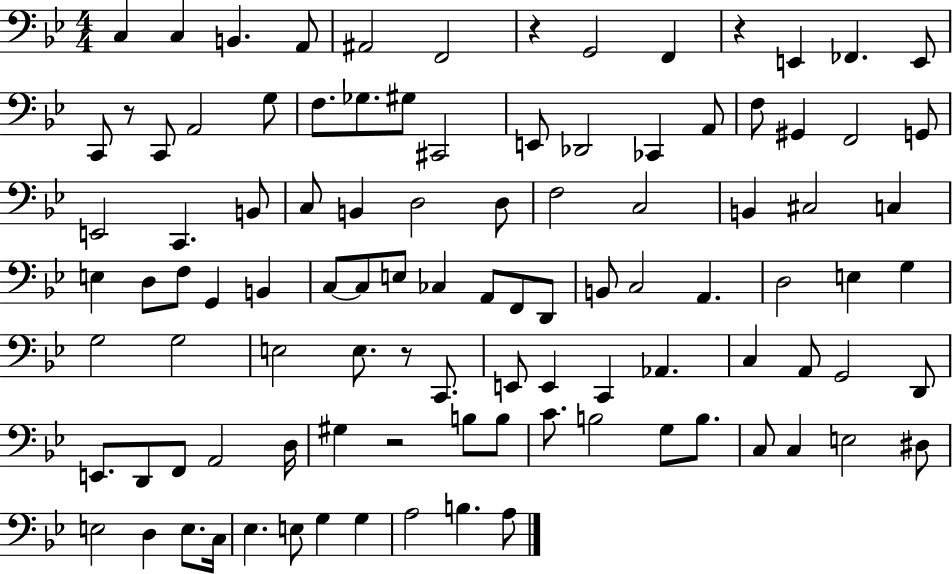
C3/q C3/q B2/q. A2/e A#2/h F2/h R/q G2/h F2/q R/q E2/q Fb2/q. E2/e C2/e R/e C2/e A2/h G3/e F3/e. Gb3/e. G#3/e C#2/h E2/e Db2/h Cb2/q A2/e F3/e G#2/q F2/h G2/e E2/h C2/q. B2/e C3/e B2/q D3/h D3/e F3/h C3/h B2/q C#3/h C3/q E3/q D3/e F3/e G2/q B2/q C3/e C3/e E3/e Cb3/q A2/e F2/e D2/e B2/e C3/h A2/q. D3/h E3/q G3/q G3/h G3/h E3/h E3/e. R/e C2/e. E2/e E2/q C2/q Ab2/q. C3/q A2/e G2/h D2/e E2/e. D2/e F2/e A2/h D3/s G#3/q R/h B3/e B3/e C4/e. B3/h G3/e B3/e. C3/e C3/q E3/h D#3/e E3/h D3/q E3/e. C3/s Eb3/q. E3/e G3/q G3/q A3/h B3/q. A3/e